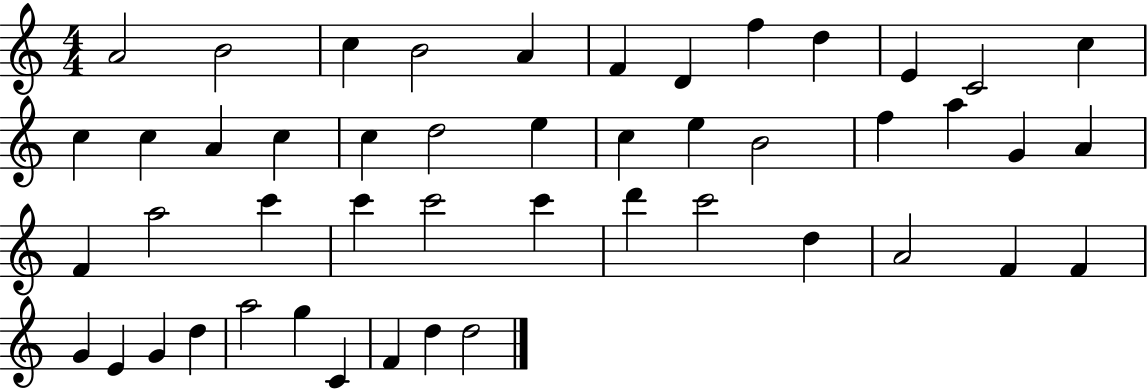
{
  \clef treble
  \numericTimeSignature
  \time 4/4
  \key c \major
  a'2 b'2 | c''4 b'2 a'4 | f'4 d'4 f''4 d''4 | e'4 c'2 c''4 | \break c''4 c''4 a'4 c''4 | c''4 d''2 e''4 | c''4 e''4 b'2 | f''4 a''4 g'4 a'4 | \break f'4 a''2 c'''4 | c'''4 c'''2 c'''4 | d'''4 c'''2 d''4 | a'2 f'4 f'4 | \break g'4 e'4 g'4 d''4 | a''2 g''4 c'4 | f'4 d''4 d''2 | \bar "|."
}